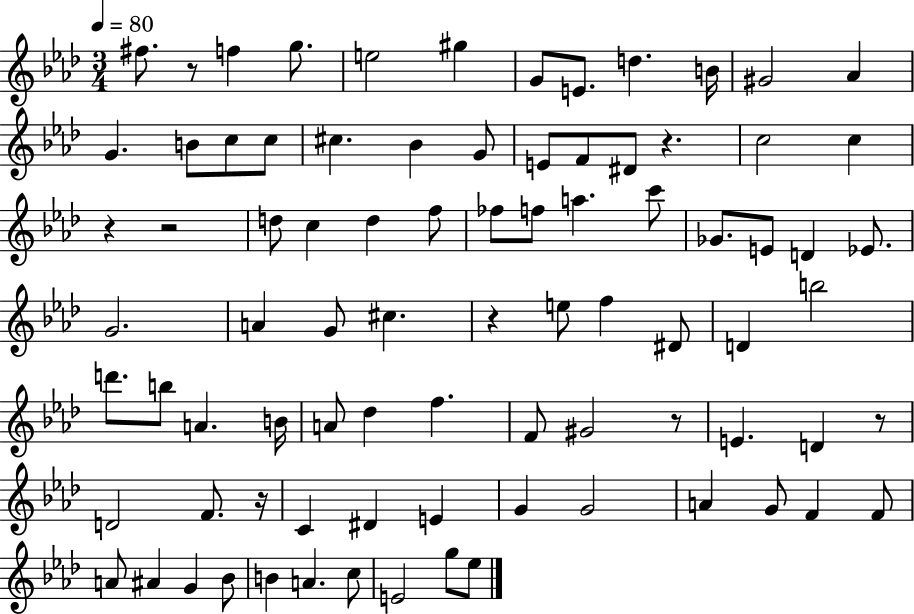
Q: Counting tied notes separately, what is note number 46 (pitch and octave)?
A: B5